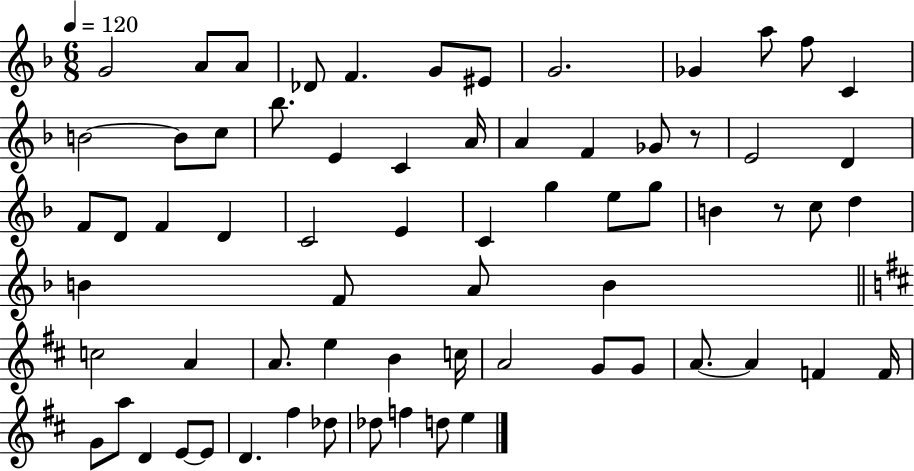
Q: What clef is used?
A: treble